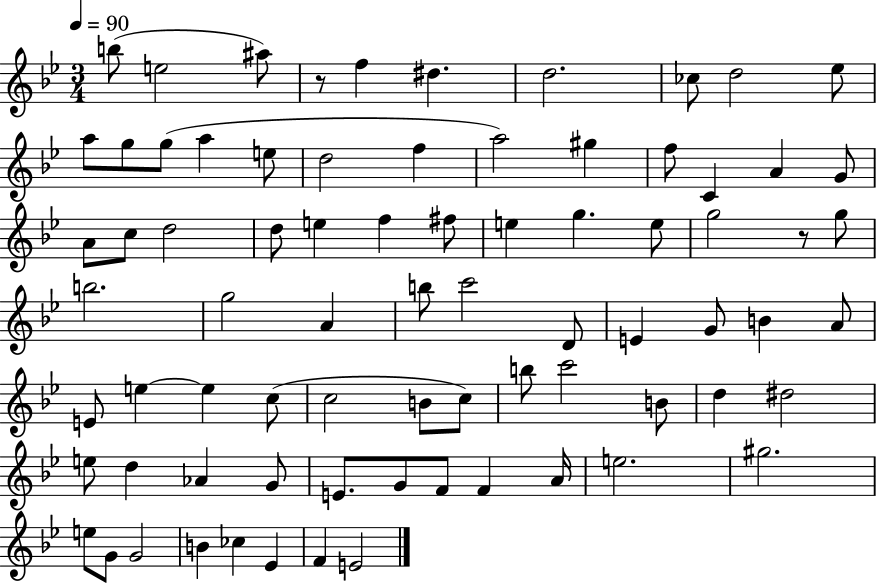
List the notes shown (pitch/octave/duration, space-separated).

B5/e E5/h A#5/e R/e F5/q D#5/q. D5/h. Cb5/e D5/h Eb5/e A5/e G5/e G5/e A5/q E5/e D5/h F5/q A5/h G#5/q F5/e C4/q A4/q G4/e A4/e C5/e D5/h D5/e E5/q F5/q F#5/e E5/q G5/q. E5/e G5/h R/e G5/e B5/h. G5/h A4/q B5/e C6/h D4/e E4/q G4/e B4/q A4/e E4/e E5/q E5/q C5/e C5/h B4/e C5/e B5/e C6/h B4/e D5/q D#5/h E5/e D5/q Ab4/q G4/e E4/e. G4/e F4/e F4/q A4/s E5/h. G#5/h. E5/e G4/e G4/h B4/q Cb5/q Eb4/q F4/q E4/h